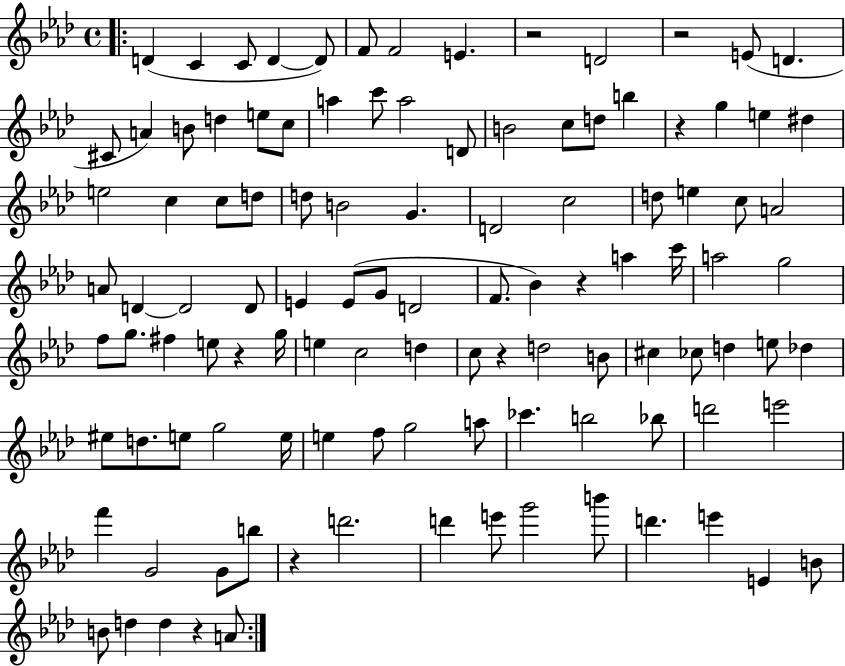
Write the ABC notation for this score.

X:1
T:
M:C
L:1/8
K:Ab
|: (=D2 C2 C =D2- =D) | F F4 =E3 | z4 =D4 | z4 (=E =D3 |
^C =A2) =B =d2 =e =c | =a2 c' =a4 =D | =B4 c =d =b2 | z2 g2 =e2 ^d2 |
=e4 c2 c =d | =d =B4 G3 | =D4 c4 | =d =e2 c =A4 |
=A =D2- =D4 =D | =E2 (=E G =D4 | F3/2 B2) z2 =a2 c'/2 | =a4 g4 |
f g3/2 ^f2 =e z2 g/2 | =e2 c4 =d2 | c z2 =d4 =B | ^c2 _c =d2 =e _d2 |
^e =d3/2 =e g4 =e/2 | =e2 f g4 =a | _c'3 =b4 _b | =d'4 =e'4 |
f'2 G4 G =b | z2 =d'6 | =d'2 =e' g'4 =b' | =d'3 =e'2 =E2 =B |
=B =d2 =d2 z2 =A :|